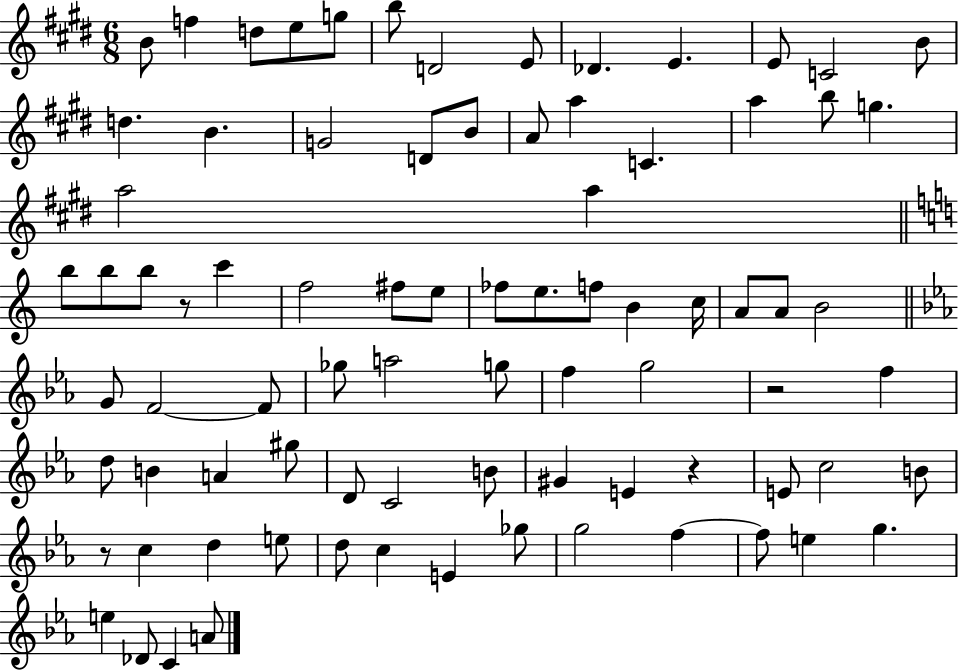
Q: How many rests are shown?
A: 4